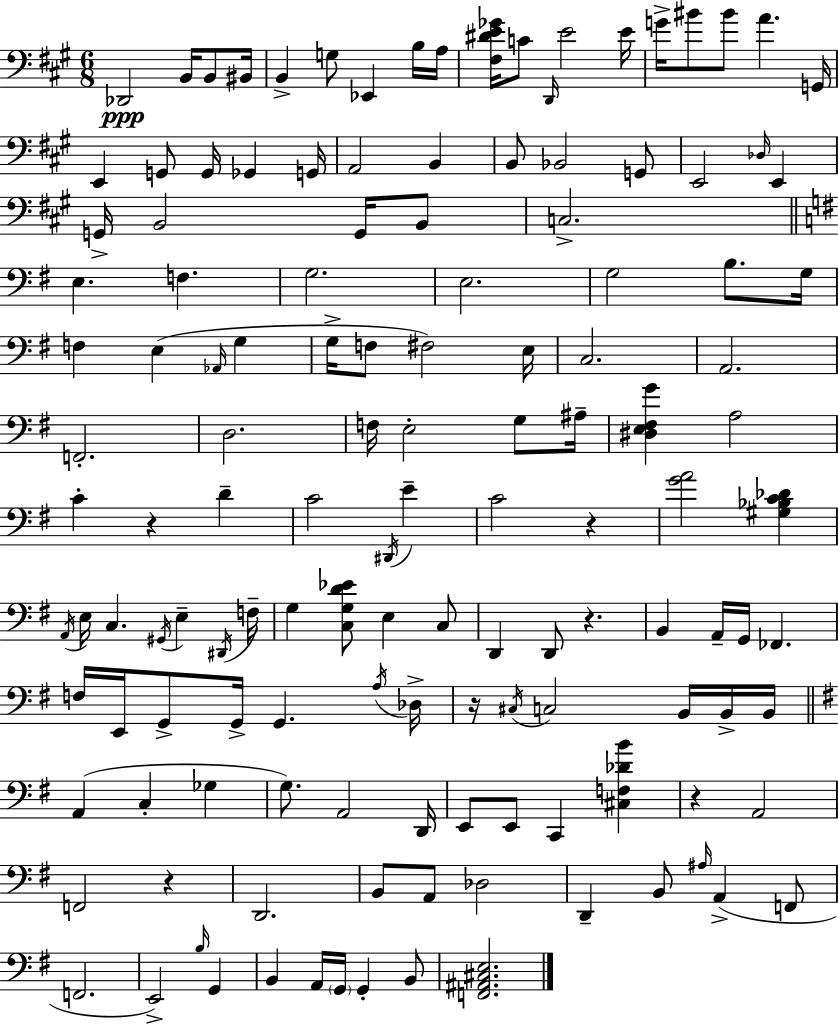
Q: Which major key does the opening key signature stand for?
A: A major